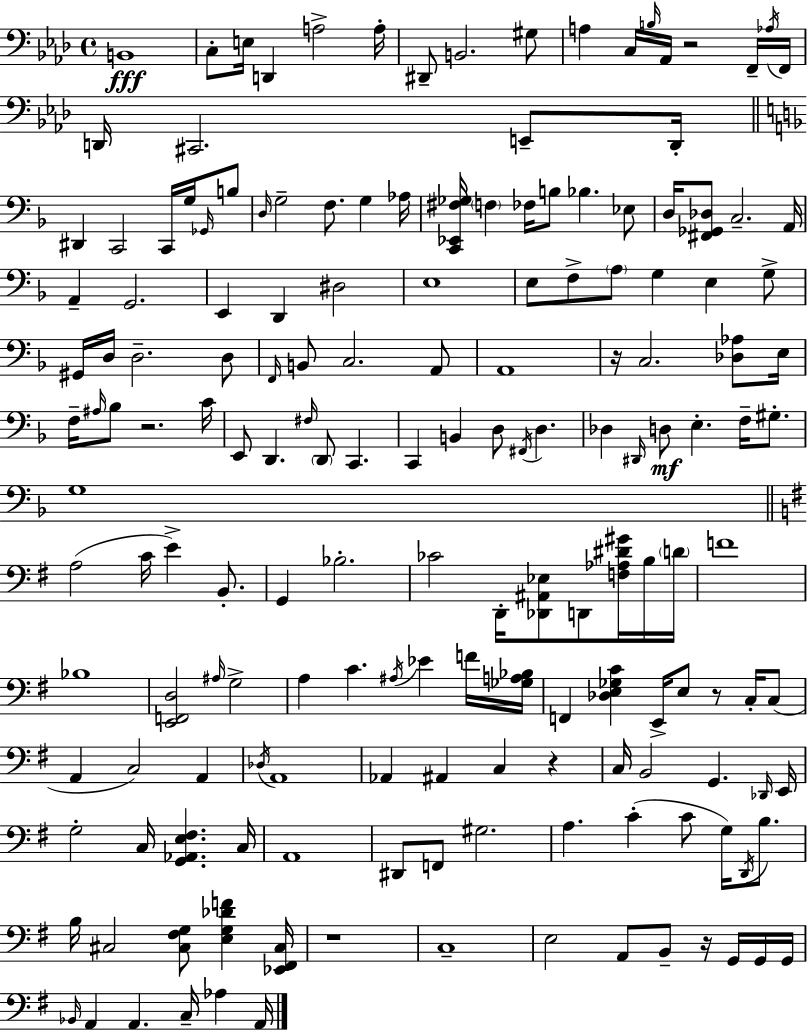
{
  \clef bass
  \time 4/4
  \defaultTimeSignature
  \key f \minor
  b,1\fff | c8-. e16 d,4 a2-> a16-. | dis,8-- b,2. gis8 | a4 c16 \grace { b16 } aes,16 r2 f,16-- \acciaccatura { aes16 } f,16 | \break d,16 cis,2. e,8-- d,16-. | \bar "||" \break \key f \major dis,4 c,2 c,16 g16 \grace { ges,16 } b8 | \grace { d16 } g2-- f8. g4 aes16 | <c, ees, fis ges>16 \parenthesize f4 fes16 b8 bes4. ees8 | d16 <fis, ges, des>8 c2.-- a,16 | \break a,4-- g,2. | e,4 d,4 dis2 | e1 | e8 f8-> \parenthesize a8 g4 e4 g8-> | \break gis,16 d16 d2.-- d8 | \grace { f,16 } b,8 c2. a,8 | a,1 | r16 c2. <des aes>8 e16 | \break f16-- \grace { ais16 } bes8 r2. c'16 | e,8 d,4. \grace { fis16 } \parenthesize d,8 c,4. | c,4 b,4 d8 \acciaccatura { fis,16 } d4. | des4 \grace { dis,16 } d8\mf e4.-. f16-- gis8.-. | \break g1 | \bar "||" \break \key g \major a2( c'16 e'4->) b,8.-. | g,4 bes2.-. | ces'2 d,16-. <des, ais, ees>8 d,8 <f aes dis' gis'>16 b16 \parenthesize d'16 | f'1 | \break bes1 | <e, f, d>2 \grace { ais16 } g2-> | a4 c'4. \acciaccatura { ais16 } ees'4 f'16 <ges a bes>16 | f,4 <des e ges c'>4 e,16-> e8 r8 c16-. c8( | \break a,4 c2) a,4 | \acciaccatura { des16 } a,1 | aes,4 ais,4 c4 r4 | c16 b,2 g,4. \grace { des,16 } e,16 | \break g2-. c16 <g, aes, e fis>4. c16 | a,1 | dis,8 f,8 gis2. | a4. c'4-.( c'8 g16) \acciaccatura { d,16 } b8. | \break b16 cis2 <cis fis g>8 <e g des' f'>4 <ees, fis, cis>16 | r1 | c1-- | e2 a,8 b,8-- r16 g,16 g,16 g,16 | \break \grace { bes,16 } a,4 a,4. c16-- aes4 a,16 | \bar "|."
}